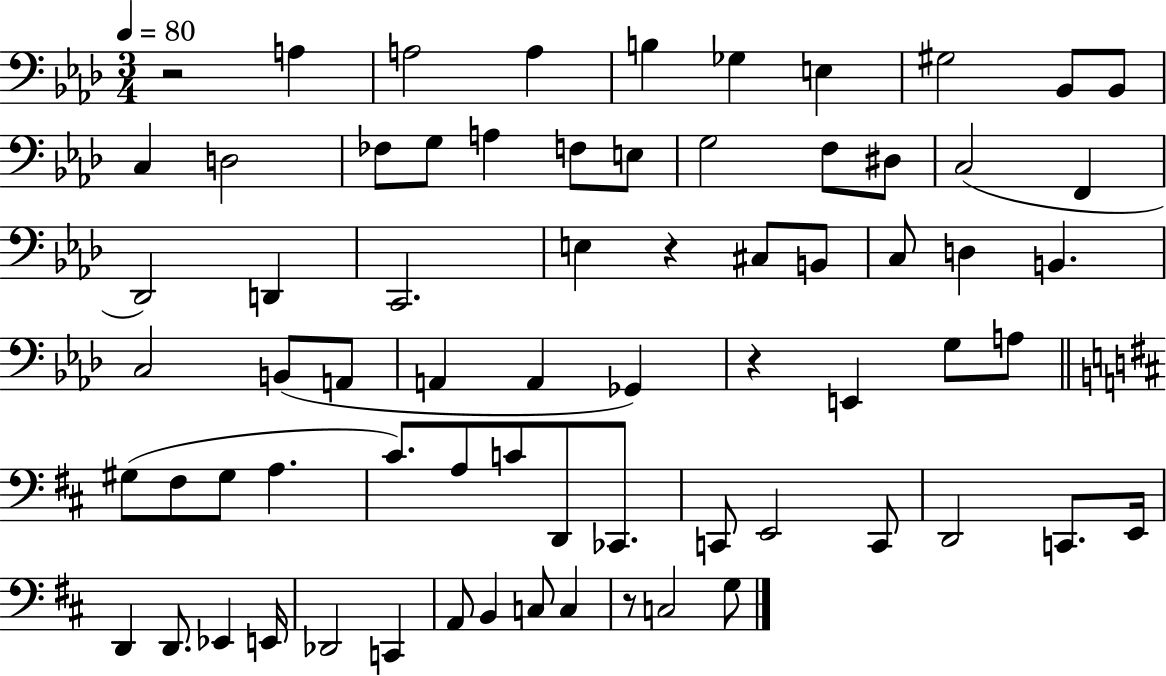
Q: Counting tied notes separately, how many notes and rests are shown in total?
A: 70